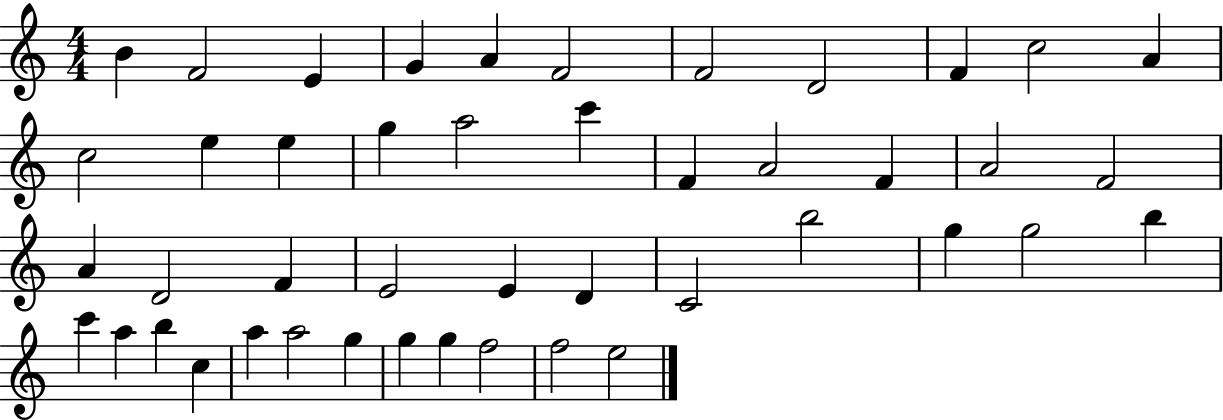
X:1
T:
M:4/4
L:1/8
K:C
B2 F4 E2 | G2 A2 F4 | F4 D4 | F2 c4 A2 |
c4 e2 e2 | g2 a4 c'2 | F2 A4 F2 | A4 F4 |
A2 D4 F2 | E4 E2 D2 | C4 b4 | g2 g4 b2 |
c'2 a2 b2 c2 | a2 a4 g2 | g2 g2 f4 | f4 e4 |]